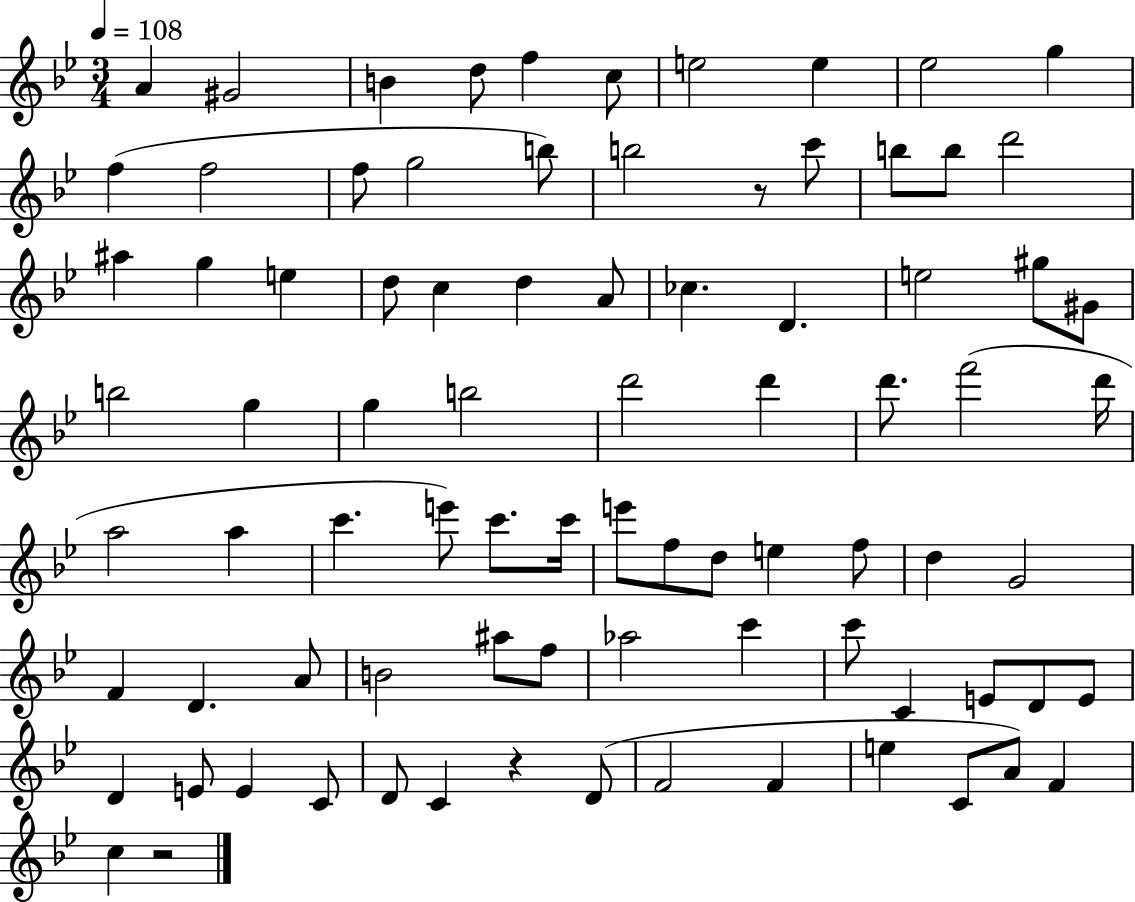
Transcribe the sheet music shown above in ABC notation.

X:1
T:
M:3/4
L:1/8
Q:1/4=108
K:Bb
A2 ^G4 | =B2 d f2 c | =e4 =e2 | e4 g2 |
(f2 f4 | f g4 =b) | =b4 z c' | =b =b d'4 |
^a2 g2 =e2 | d c2 d2 A | _c3 D3 | =e4 ^g ^G |
=b4 g2 | g2 =b4 | d'4 d'2 | d'3/2 (f'4 d'/2 |
a4 a2 | c'3 =e') c'3/2 c'/2 | =e' f d =e2 f | d2 G4 |
F2 D3 A | =B4 ^a f | _a4 c'2 | c' C2 =E D =E |
D2 =E =E2 C | D C2 z2 (D | F4 F2 | =e2 C A) F2 |
c2 z4 |]